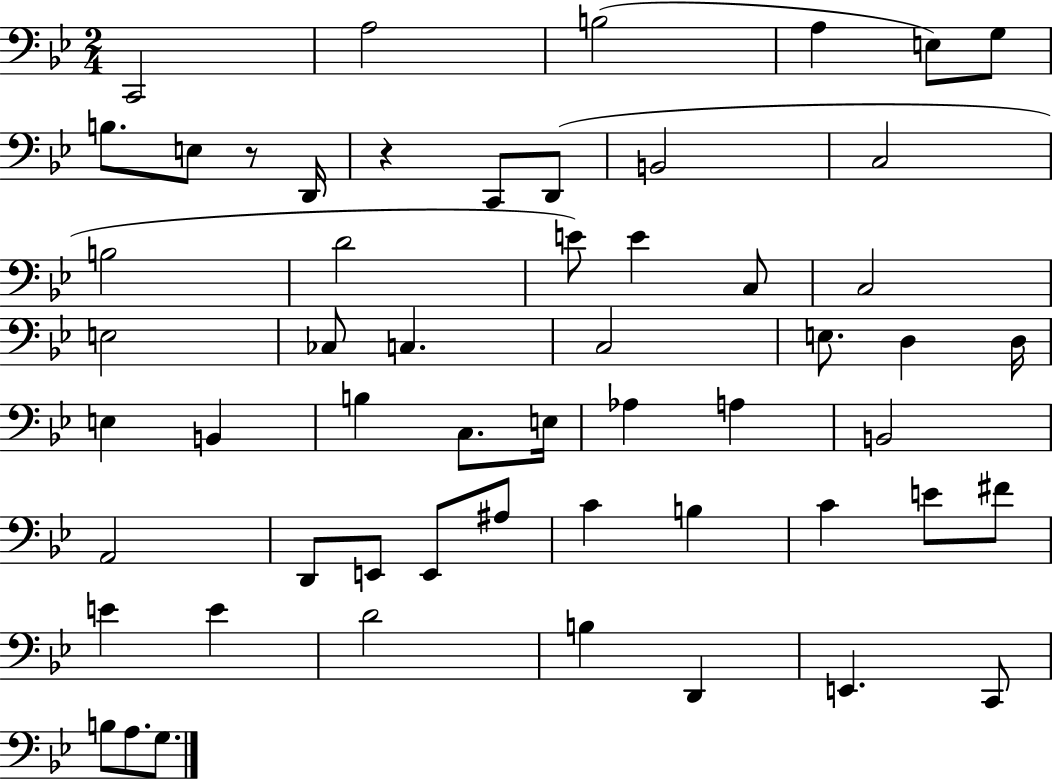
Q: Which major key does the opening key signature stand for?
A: Bb major